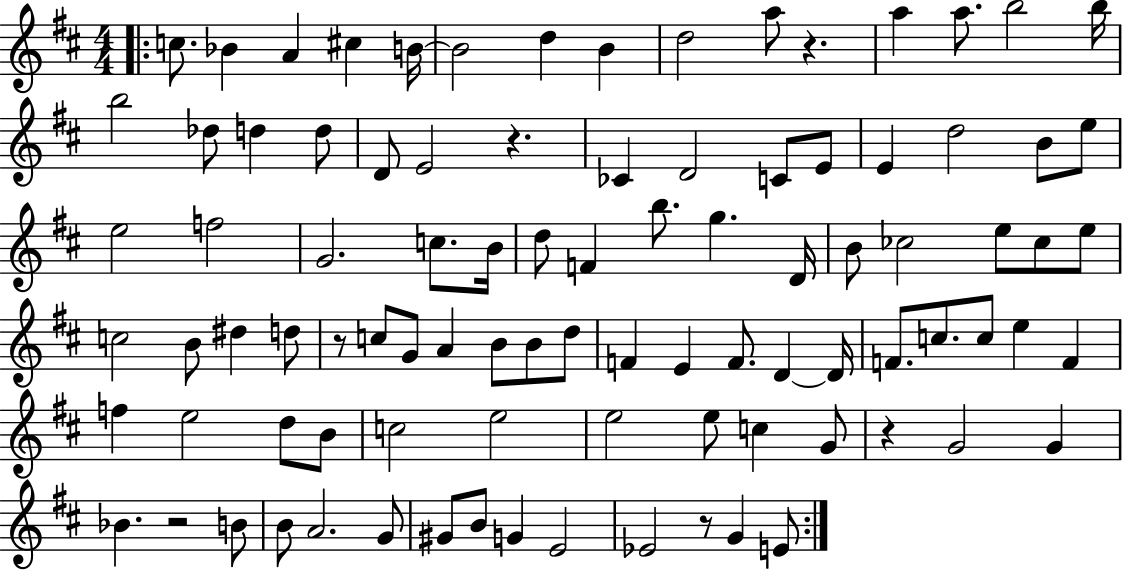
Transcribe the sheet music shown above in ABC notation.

X:1
T:
M:4/4
L:1/8
K:D
|: =c3/2 _B2 A2 ^c2 =B/2- | B4 d2 B2 | d4 a z3 | a2 a3/2 b4 b/2 |
b4 _d =d2 =d | D E4 z3 | _C2 D4 =C E | E2 d4 B e |
e4 =f4 | G6 =c3/2 B/2 | d =F2 b3/2 g3 D/2 | B _c4 e _c e |
=c4 B ^d2 =d | z =c G A2 B B d | =F2 E2 =F3/2 D2- D/2 | =F3/2 =c3/2 =c e2 =F2 |
=f2 e4 d B | =c4 e4 | e4 e =c2 G | z2 G4 G2 |
_B3 z4 =B | B A6 G | ^G B =G2 E4 | _E4 z G2 =E :|